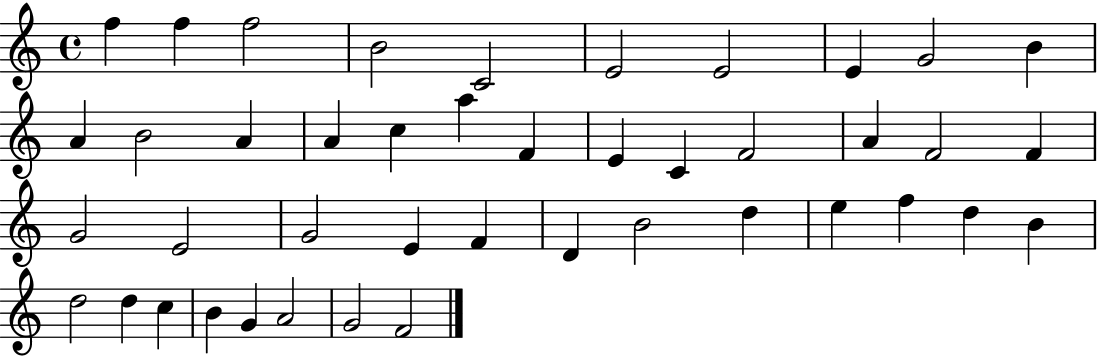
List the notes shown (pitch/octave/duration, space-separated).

F5/q F5/q F5/h B4/h C4/h E4/h E4/h E4/q G4/h B4/q A4/q B4/h A4/q A4/q C5/q A5/q F4/q E4/q C4/q F4/h A4/q F4/h F4/q G4/h E4/h G4/h E4/q F4/q D4/q B4/h D5/q E5/q F5/q D5/q B4/q D5/h D5/q C5/q B4/q G4/q A4/h G4/h F4/h